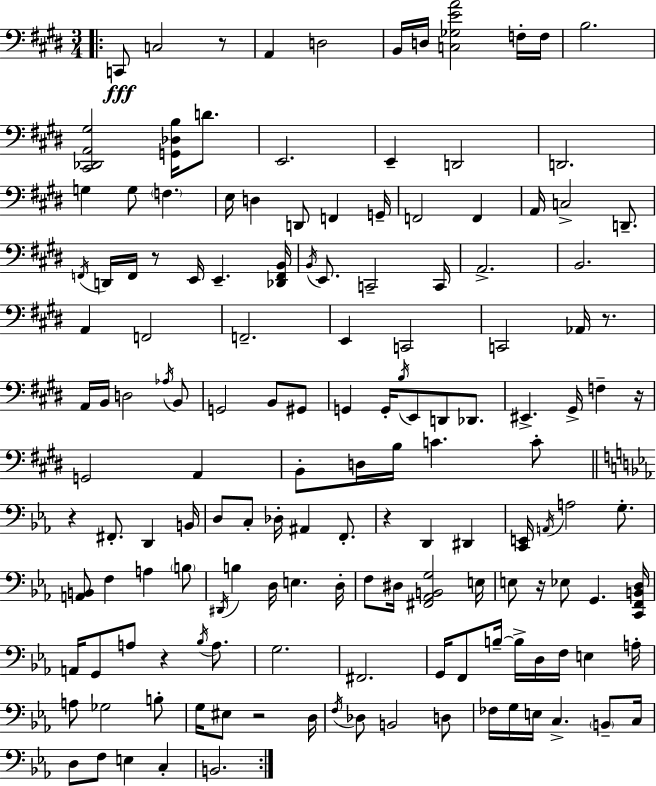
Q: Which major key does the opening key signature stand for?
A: E major